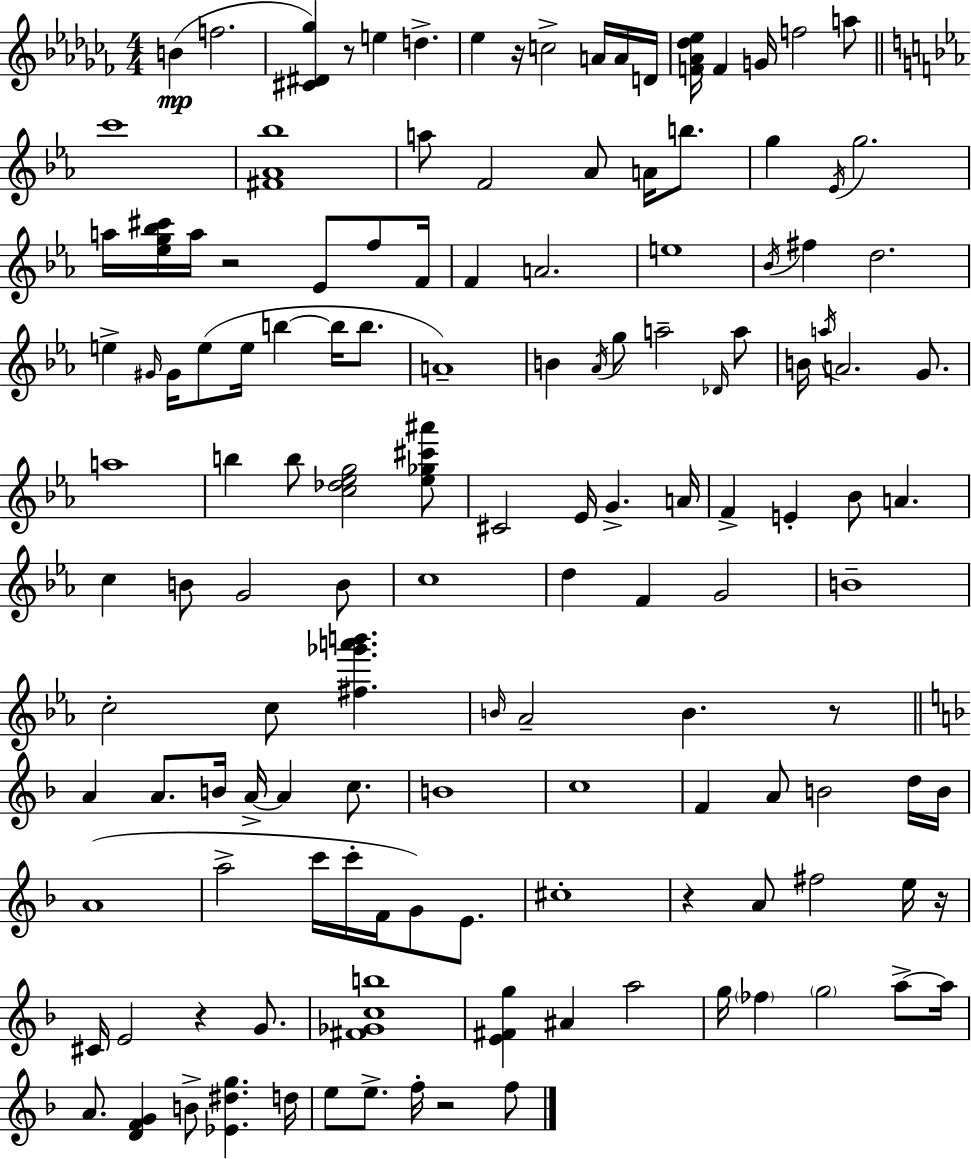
{
  \clef treble
  \numericTimeSignature
  \time 4/4
  \key aes \minor
  b'4(\mp f''2. | <cis' dis' ges''>4) r8 e''4 d''4.-> | ees''4 r16 c''2-> a'16 a'16 d'16 | <f' aes' des'' ees''>16 f'4 g'16 f''2 a''8 | \break \bar "||" \break \key ees \major c'''1 | <fis' aes' bes''>1 | a''8 f'2 aes'8 a'16 b''8. | g''4 \acciaccatura { ees'16 } g''2. | \break a''16 <ees'' g'' bes'' cis'''>16 a''16 r2 ees'8 f''8 f'16 | f'4 a'2. | e''1 | \acciaccatura { bes'16 } fis''4 d''2. | \break e''4-> \grace { gis'16 } gis'16 e''8( e''16 b''4~ b''16 b''8. | a'1--) | b'4 \acciaccatura { aes'16 } g''8 a''2-- \grace { des'16 } a''8 | b'16 \acciaccatura { a''16 } a'2. g'8. | \break a''1 | b''4 b''8 <c'' des'' ees'' g''>2 <ees'' ges'' cis''' ais'''>8 | cis'2 ees'16 g'4.-> a'16 | f'4-> e'4-. bes'8 a'4. | \break c''4 b'8 g'2 b'8 | c''1 | d''4 f'4 g'2 | b'1-- | \break c''2-. c''8 <fis'' ges''' a''' b'''>4. | \grace { b'16 } aes'2-- b'4. r8 | \bar "||" \break \key f \major a'4 a'8. b'16 a'16->~ a'4 c''8. | b'1 | c''1 | f'4 a'8 b'2 d''16 b'16 | \break a'1( | a''2-> c'''16 c'''16-. f'16 g'8) e'8. | cis''1-. | r4 a'8 fis''2 e''16 r16 | \break cis'16 e'2 r4 g'8. | <fis' ges' c'' b''>1 | <e' fis' g''>4 ais'4 a''2 | g''16 \parenthesize fes''4 \parenthesize g''2 a''8->~ a''16 | \break a'8. <d' f' g'>4 b'8-> <ees' dis'' g''>4. d''16 | e''8 e''8.-> f''16-. r2 f''8 | \bar "|."
}